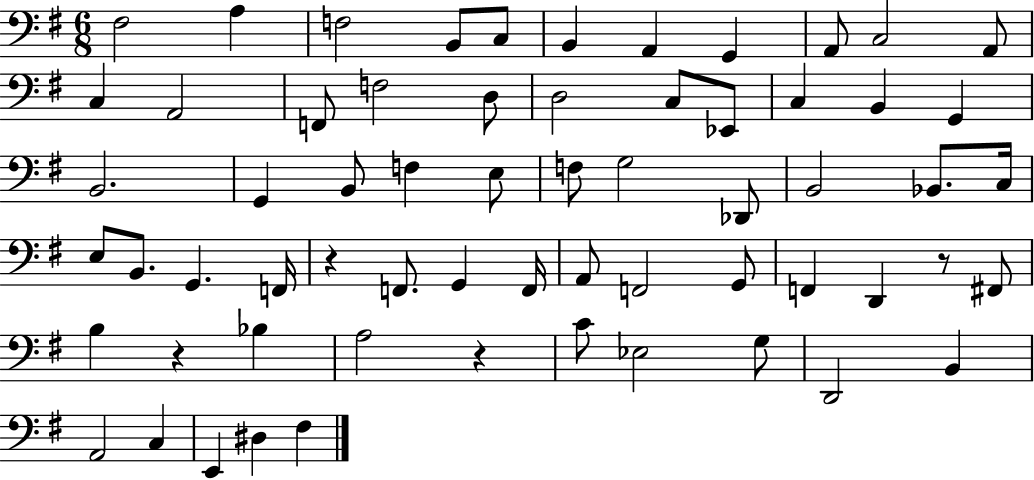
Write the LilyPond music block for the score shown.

{
  \clef bass
  \numericTimeSignature
  \time 6/8
  \key g \major
  fis2 a4 | f2 b,8 c8 | b,4 a,4 g,4 | a,8 c2 a,8 | \break c4 a,2 | f,8 f2 d8 | d2 c8 ees,8 | c4 b,4 g,4 | \break b,2. | g,4 b,8 f4 e8 | f8 g2 des,8 | b,2 bes,8. c16 | \break e8 b,8. g,4. f,16 | r4 f,8. g,4 f,16 | a,8 f,2 g,8 | f,4 d,4 r8 fis,8 | \break b4 r4 bes4 | a2 r4 | c'8 ees2 g8 | d,2 b,4 | \break a,2 c4 | e,4 dis4 fis4 | \bar "|."
}